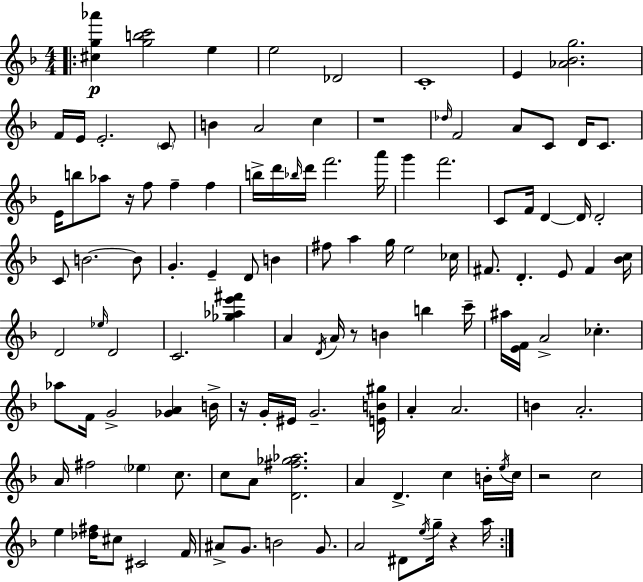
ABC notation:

X:1
T:
M:4/4
L:1/8
K:F
|: !p![^cg_a']2 [g=b=c']4 e2 | e4 _D4 | .C8 | E2 [_ABg]6 |
F/2 E/2 .E6 C | =B2 A4 c2 | z8 | {_d/2} F4 A C =D/2 C3/2 |
E/2 =b _a z/2 f !tenuto!f2 f2 | !accent!=b/2 d'/2 {_b/2} d'/2 f'6 a'/2 | g'2 f'6 | C F/2 D2- D/2 .D4 |
C =B6- =B | .G3 !tenuto!E2 D =B2 | ^f a2 g/2 e4 _c/2 | ^F3/2 .D3 E ^F2 [Bc]/2 |
D4 {_e/2} D4 | C6 [_g_ae'^f']2 | A2 {/D/2} A/2 z =B2 =b2 !tenuto!c'/2 | ^a/2 [EF]/2 !accent!=A4 ._c3 |
_a F/2 !accent!G4 [_G=A]2 !accent!=B/2 | z/2 .G/2 ^E/2 !tenuto!G6 [=E=B^g]/2 | .A2 A6 | =B2 .A6 |
A/2 ^f4 _e2 c3/2 | c A [D^f_g_a]6 | A2 !accent!D3 c2 .=B/2 {/e/2} c/2 | z4 c4 |
e2 [_d^f]/2 ^c ^C4 =F/2 | !accent!^A G3/2 =B4 G3/2 | A4 ^D {/e/2} !tenuto!g/2 z2 a/2 :|